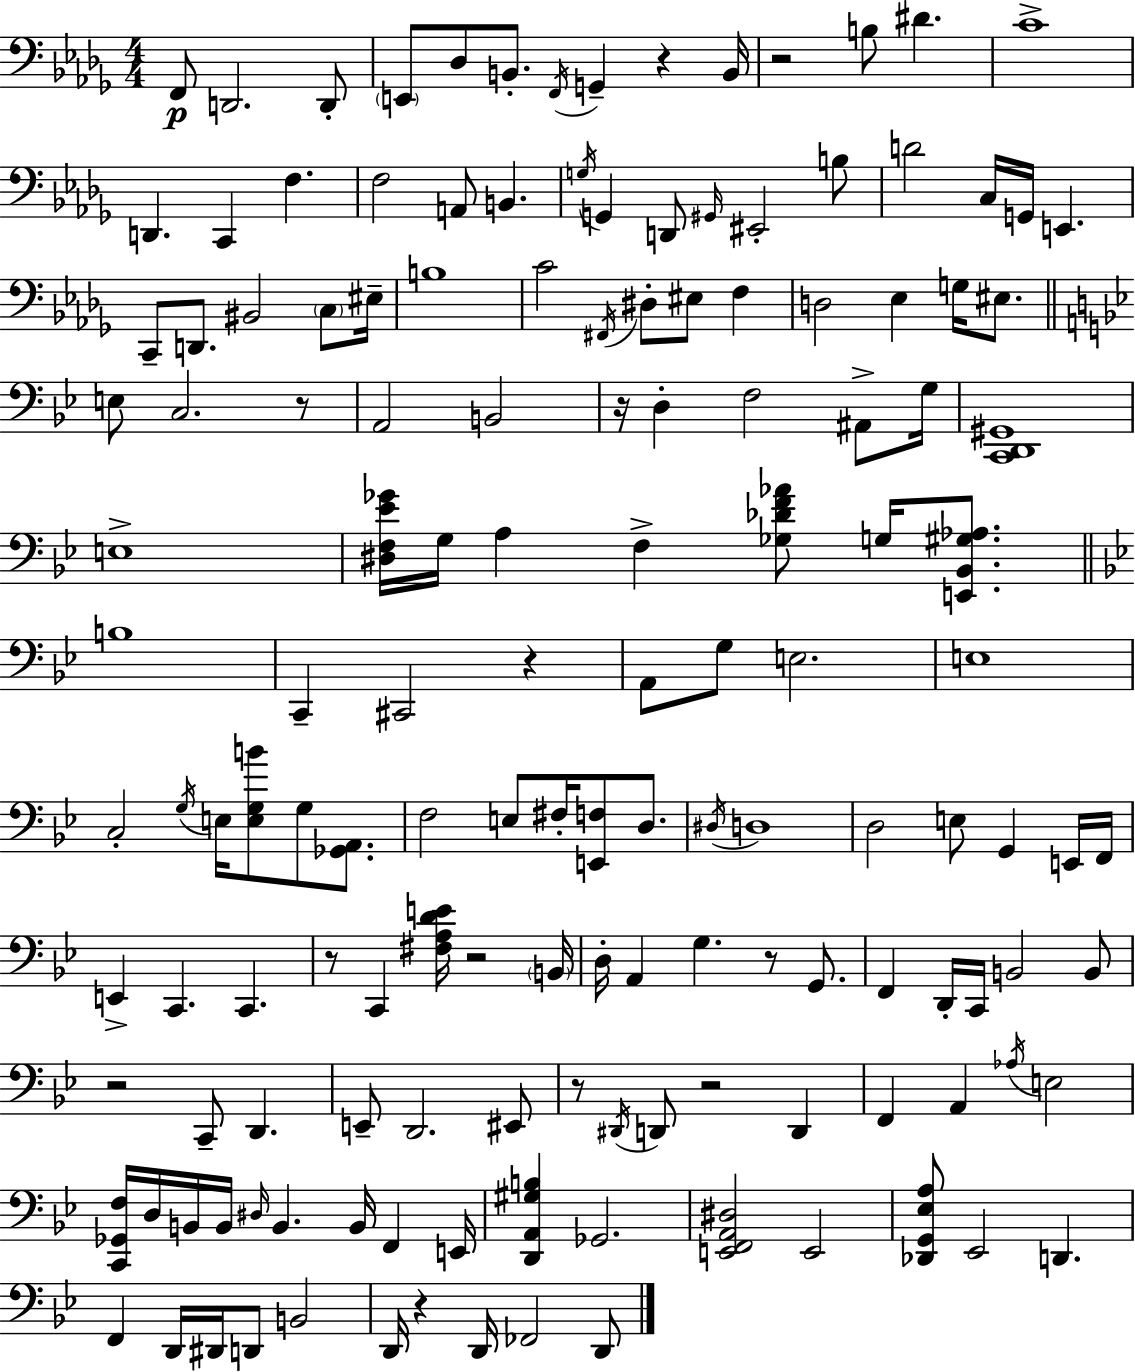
F2/e D2/h. D2/e E2/e Db3/e B2/e. {F2/s} G2/q R/q B2/s R/h B3/e D#4/q. C4/w D2/q. C2/q F3/q. F3/h A2/e B2/q. {G3/s} G2/q D2/e {G#2/s} E#2/h B3/e D4/h C3/s G2/s E2/q. C2/e D2/e. B#2/h C3/e E#3/s B3/w C4/h {F#2/s} D#3/e E#3/e F3/q D3/h Eb3/q G3/s E#3/e. E3/e C3/h. R/e A2/h B2/h R/s D3/q F3/h A#2/e G3/s [C2,D2,G#2]/w E3/w [D#3,F3,Eb4,Gb4]/s G3/s A3/q F3/q [Gb3,Db4,F4,Ab4]/e G3/s [E2,Bb2,G#3,Ab3]/e. B3/w C2/q C#2/h R/q A2/e G3/e E3/h. E3/w C3/h {G3/s} E3/s [E3,G3,B4]/e G3/e [Gb2,A2]/e. F3/h E3/e F#3/s [E2,F3]/e D3/e. {D#3/s} D3/w D3/h E3/e G2/q E2/s F2/s E2/q C2/q. C2/q. R/e C2/q [F#3,A3,D4,E4]/s R/h B2/s D3/s A2/q G3/q. R/e G2/e. F2/q D2/s C2/s B2/h B2/e R/h C2/e D2/q. E2/e D2/h. E#2/e R/e {D#2/s} D2/e R/h D2/q F2/q A2/q {Ab3/s} E3/h [C2,Gb2,F3]/s D3/s B2/s B2/s {D#3/s} B2/q. B2/s F2/q E2/s [D2,A2,G#3,B3]/q Gb2/h. [E2,F2,A2,D#3]/h E2/h [Db2,G2,Eb3,A3]/e Eb2/h D2/q. F2/q D2/s D#2/s D2/e B2/h D2/s R/q D2/s Fb2/h D2/e